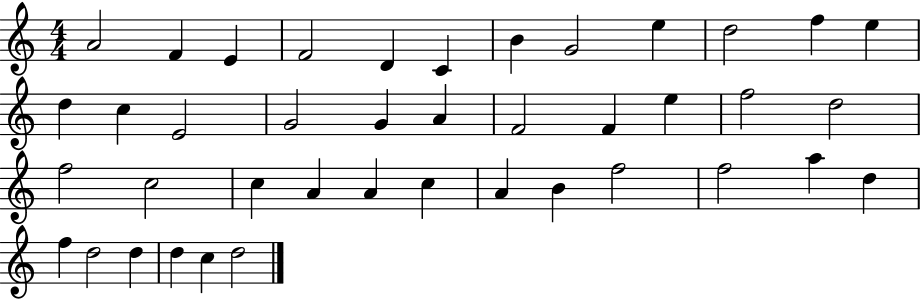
{
  \clef treble
  \numericTimeSignature
  \time 4/4
  \key c \major
  a'2 f'4 e'4 | f'2 d'4 c'4 | b'4 g'2 e''4 | d''2 f''4 e''4 | \break d''4 c''4 e'2 | g'2 g'4 a'4 | f'2 f'4 e''4 | f''2 d''2 | \break f''2 c''2 | c''4 a'4 a'4 c''4 | a'4 b'4 f''2 | f''2 a''4 d''4 | \break f''4 d''2 d''4 | d''4 c''4 d''2 | \bar "|."
}